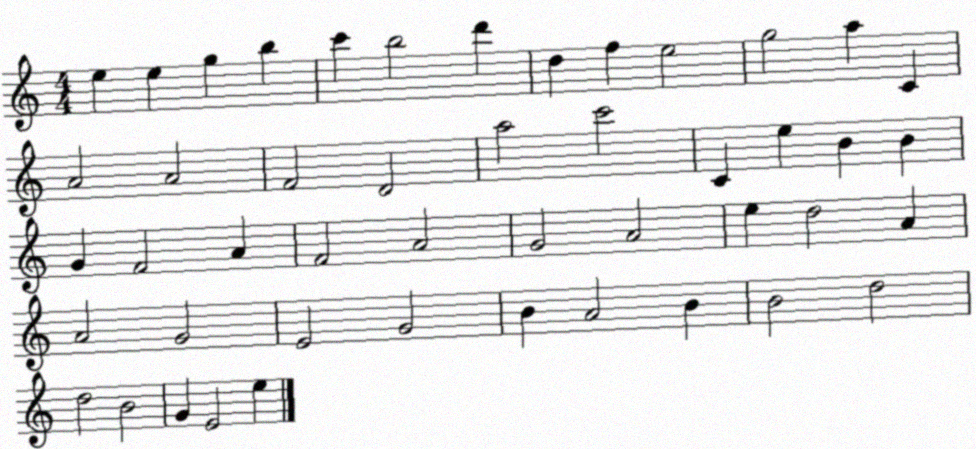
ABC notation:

X:1
T:
M:4/4
L:1/8
K:C
e2 e2 g2 b2 | c'2 b4 d'2 | d2 f2 e4 | g4 a2 C2 |
A4 A4 | F4 D4 | a4 c'4 | C2 e2 B2 B2 |
G2 F4 A2 | F4 A4 | G4 A4 | e2 d4 A2 |
A4 G4 | E4 G4 | B2 A4 B2 | B4 d4 |
d4 B4 | G2 E4 e2 |]